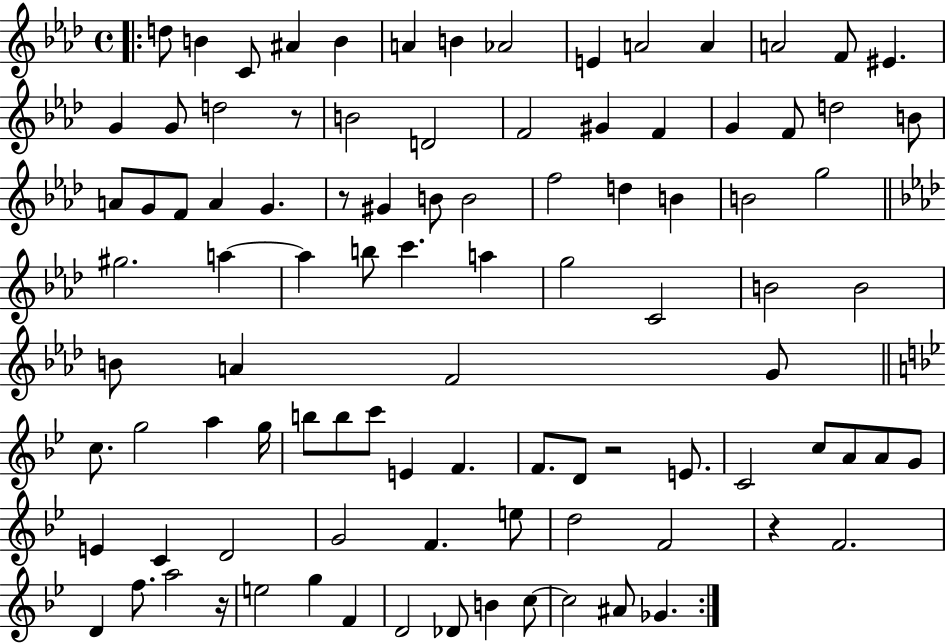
D5/e B4/q C4/e A#4/q B4/q A4/q B4/q Ab4/h E4/q A4/h A4/q A4/h F4/e E#4/q. G4/q G4/e D5/h R/e B4/h D4/h F4/h G#4/q F4/q G4/q F4/e D5/h B4/e A4/e G4/e F4/e A4/q G4/q. R/e G#4/q B4/e B4/h F5/h D5/q B4/q B4/h G5/h G#5/h. A5/q A5/q B5/e C6/q. A5/q G5/h C4/h B4/h B4/h B4/e A4/q F4/h G4/e C5/e. G5/h A5/q G5/s B5/e B5/e C6/e E4/q F4/q. F4/e. D4/e R/h E4/e. C4/h C5/e A4/e A4/e G4/e E4/q C4/q D4/h G4/h F4/q. E5/e D5/h F4/h R/q F4/h. D4/q F5/e. A5/h R/s E5/h G5/q F4/q D4/h Db4/e B4/q C5/e C5/h A#4/e Gb4/q.